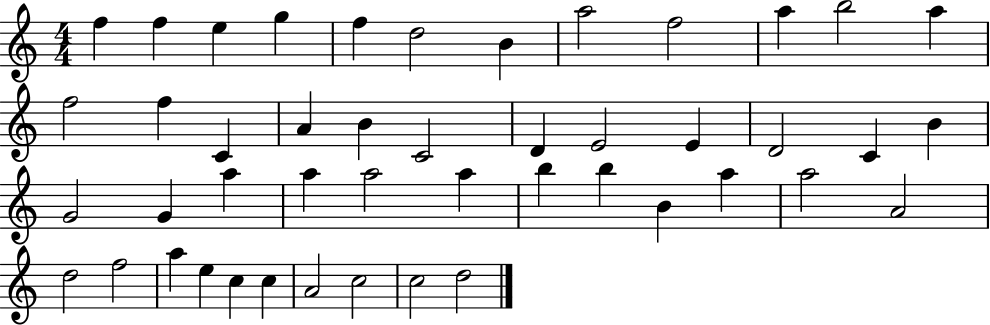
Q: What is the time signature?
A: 4/4